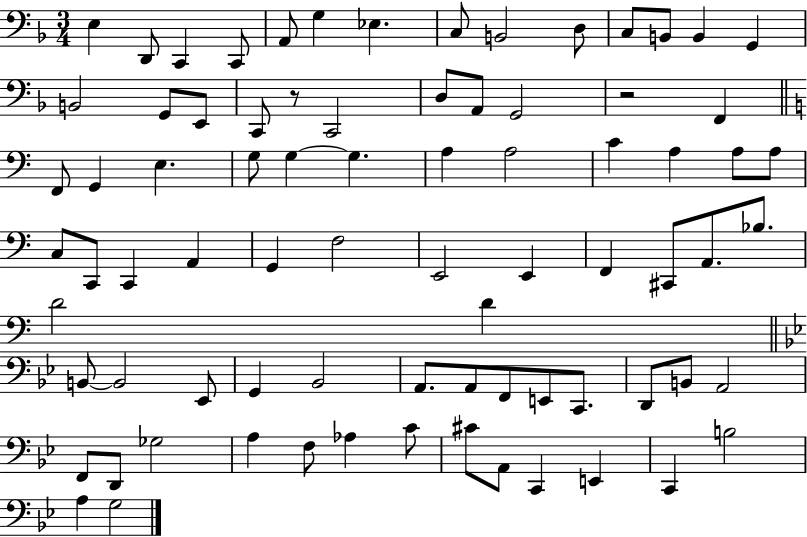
{
  \clef bass
  \numericTimeSignature
  \time 3/4
  \key f \major
  e4 d,8 c,4 c,8 | a,8 g4 ees4. | c8 b,2 d8 | c8 b,8 b,4 g,4 | \break b,2 g,8 e,8 | c,8 r8 c,2 | d8 a,8 g,2 | r2 f,4 | \break \bar "||" \break \key c \major f,8 g,4 e4. | g8 g4~ g4. | a4 a2 | c'4 a4 a8 a8 | \break c8 c,8 c,4 a,4 | g,4 f2 | e,2 e,4 | f,4 cis,8 a,8. bes8. | \break d'2 d'4 | \bar "||" \break \key bes \major b,8~ b,2 ees,8 | g,4 bes,2 | a,8. a,8 f,8 e,8 c,8. | d,8 b,8 a,2 | \break f,8 d,8 ges2 | a4 f8 aes4 c'8 | cis'8 a,8 c,4 e,4 | c,4 b2 | \break a4 g2 | \bar "|."
}